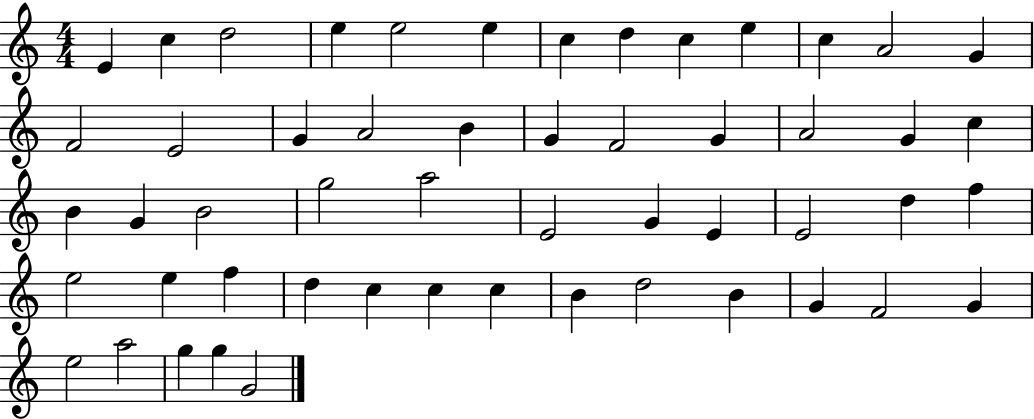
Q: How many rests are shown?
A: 0